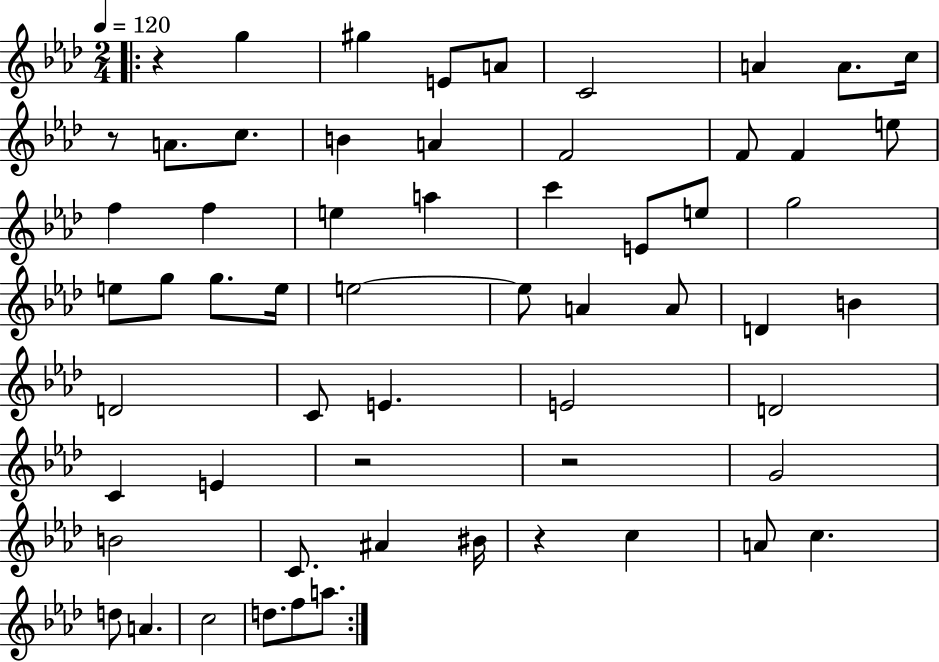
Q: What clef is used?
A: treble